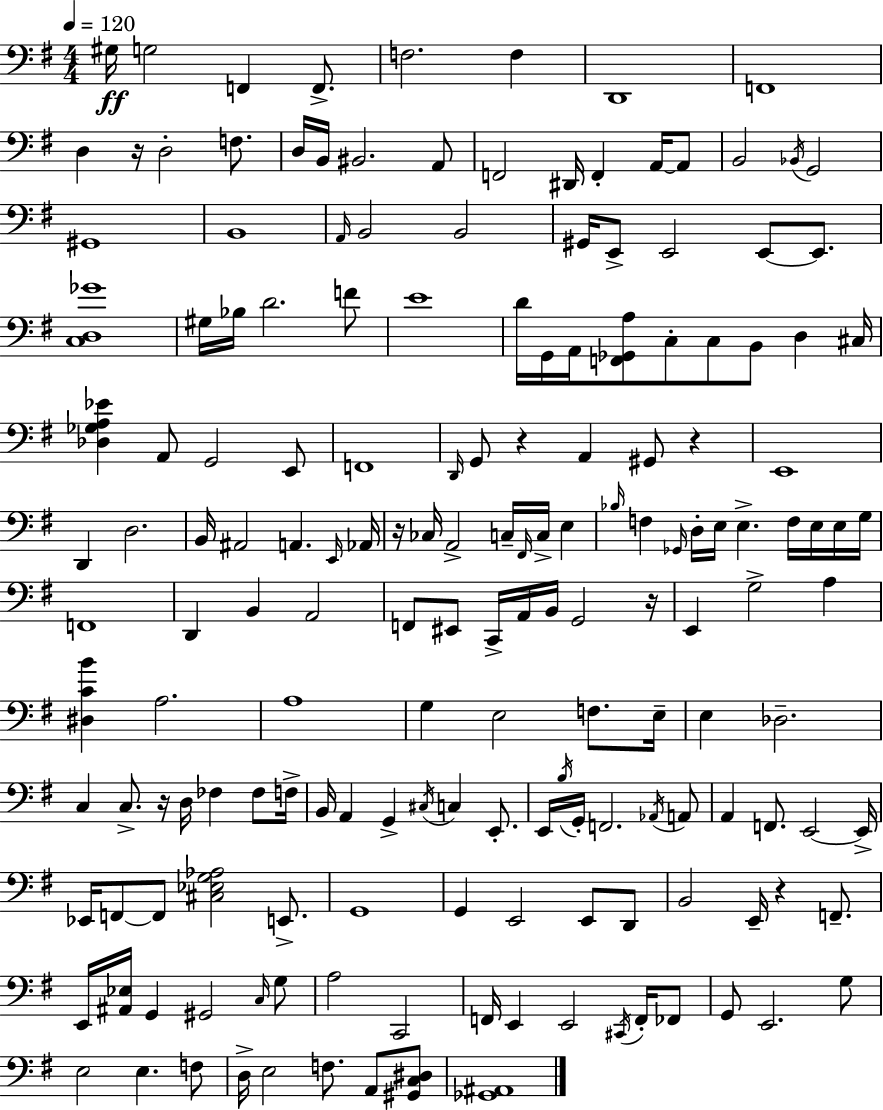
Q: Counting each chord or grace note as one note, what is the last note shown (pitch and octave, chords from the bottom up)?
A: [Gb2,A#2]